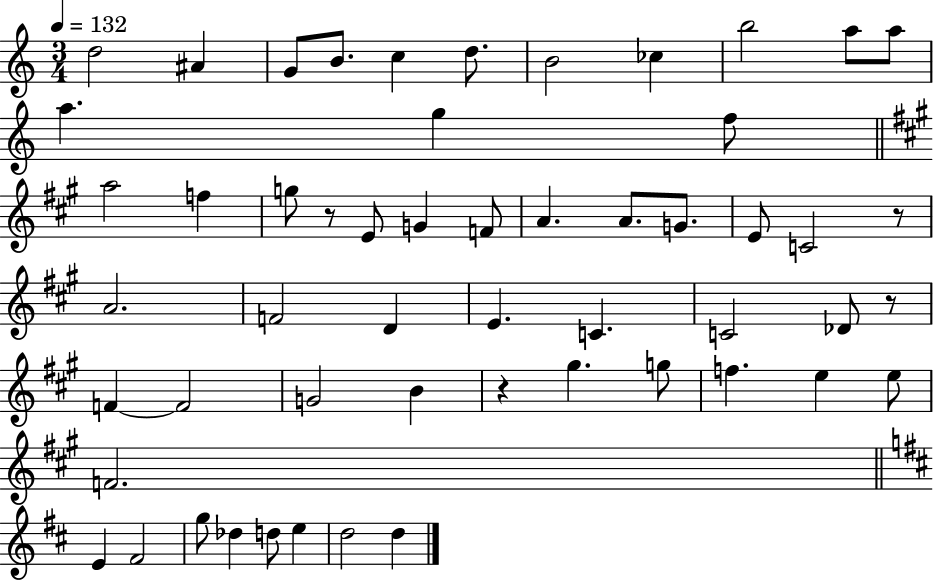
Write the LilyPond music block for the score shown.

{
  \clef treble
  \numericTimeSignature
  \time 3/4
  \key c \major
  \tempo 4 = 132
  d''2 ais'4 | g'8 b'8. c''4 d''8. | b'2 ces''4 | b''2 a''8 a''8 | \break a''4. g''4 f''8 | \bar "||" \break \key a \major a''2 f''4 | g''8 r8 e'8 g'4 f'8 | a'4. a'8. g'8. | e'8 c'2 r8 | \break a'2. | f'2 d'4 | e'4. c'4. | c'2 des'8 r8 | \break f'4~ f'2 | g'2 b'4 | r4 gis''4. g''8 | f''4. e''4 e''8 | \break f'2. | \bar "||" \break \key d \major e'4 fis'2 | g''8 des''4 d''8 e''4 | d''2 d''4 | \bar "|."
}